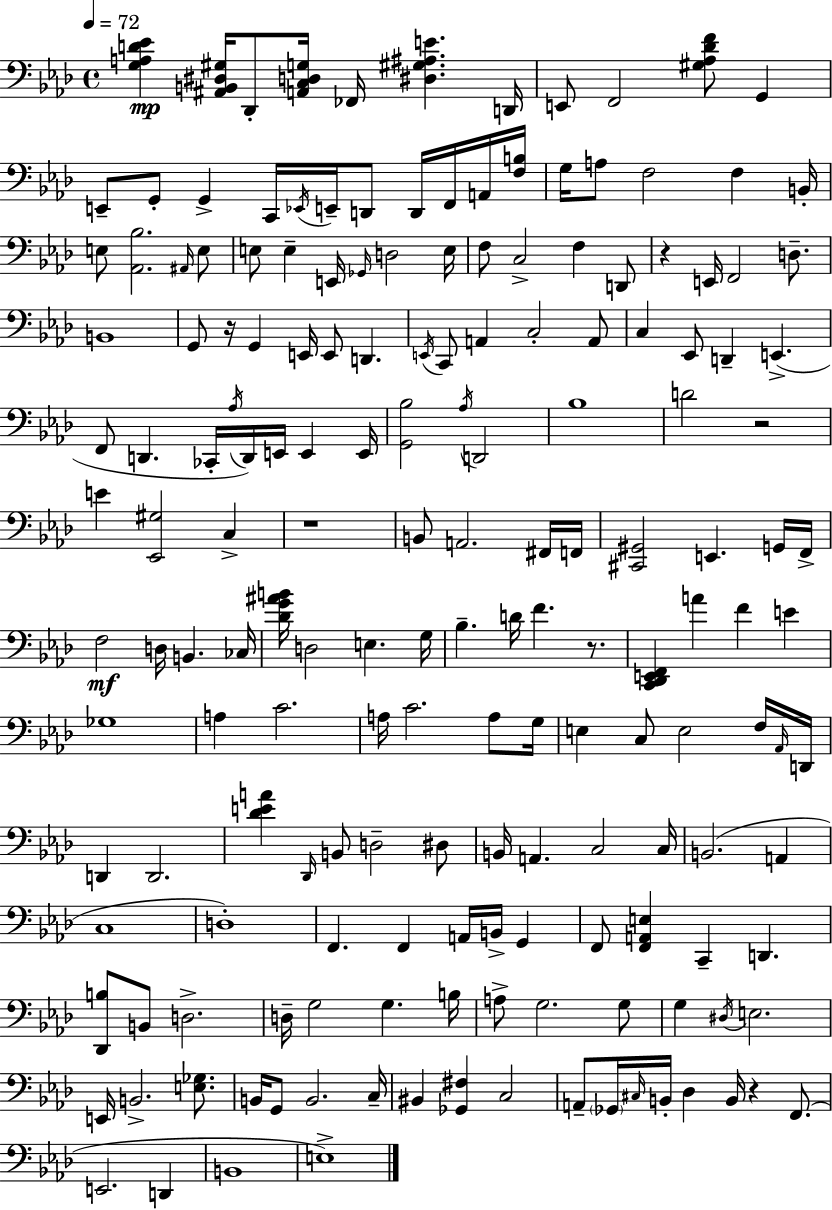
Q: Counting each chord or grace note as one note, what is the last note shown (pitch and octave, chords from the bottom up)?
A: E3